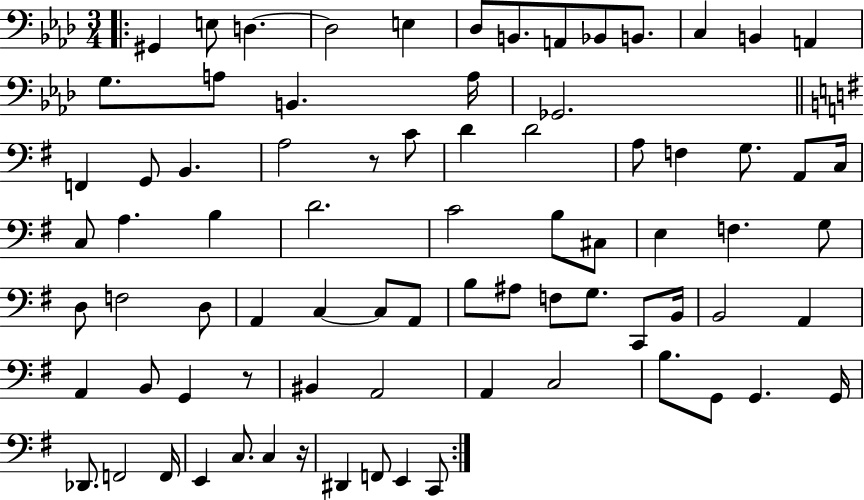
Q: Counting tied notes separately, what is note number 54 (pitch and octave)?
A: B2